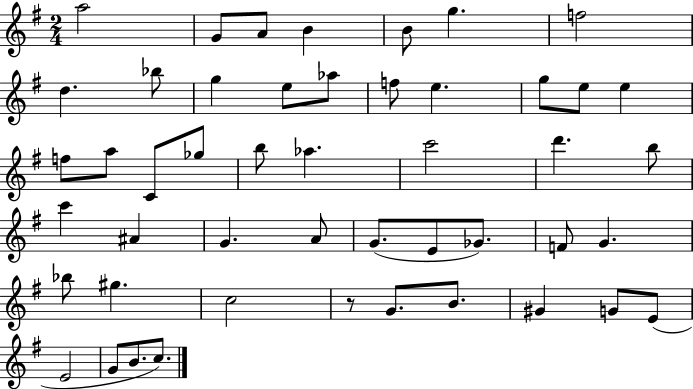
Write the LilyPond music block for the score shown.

{
  \clef treble
  \numericTimeSignature
  \time 2/4
  \key g \major
  a''2 | g'8 a'8 b'4 | b'8 g''4. | f''2 | \break d''4. bes''8 | g''4 e''8 aes''8 | f''8 e''4. | g''8 e''8 e''4 | \break f''8 a''8 c'8 ges''8 | b''8 aes''4. | c'''2 | d'''4. b''8 | \break c'''4 ais'4 | g'4. a'8 | g'8.( e'8 ges'8.) | f'8 g'4. | \break bes''8 gis''4. | c''2 | r8 g'8. b'8. | gis'4 g'8 e'8( | \break e'2 | g'8 b'8. c''8.) | \bar "|."
}